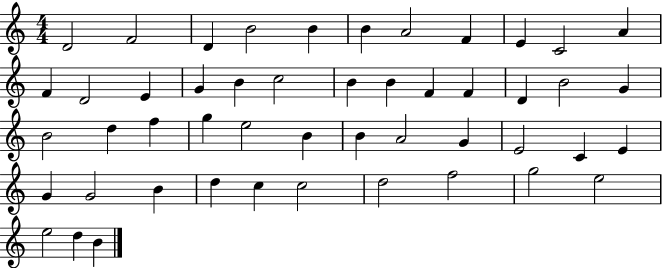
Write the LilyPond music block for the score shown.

{
  \clef treble
  \numericTimeSignature
  \time 4/4
  \key c \major
  d'2 f'2 | d'4 b'2 b'4 | b'4 a'2 f'4 | e'4 c'2 a'4 | \break f'4 d'2 e'4 | g'4 b'4 c''2 | b'4 b'4 f'4 f'4 | d'4 b'2 g'4 | \break b'2 d''4 f''4 | g''4 e''2 b'4 | b'4 a'2 g'4 | e'2 c'4 e'4 | \break g'4 g'2 b'4 | d''4 c''4 c''2 | d''2 f''2 | g''2 e''2 | \break e''2 d''4 b'4 | \bar "|."
}